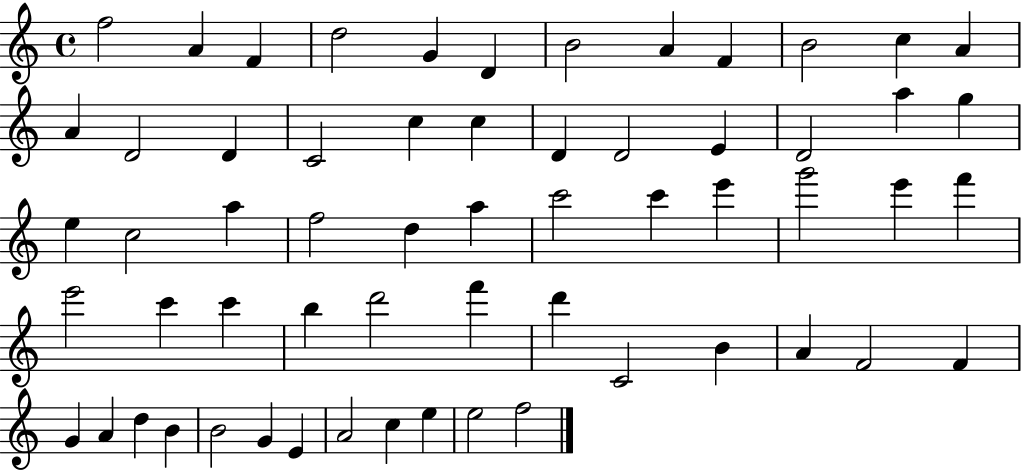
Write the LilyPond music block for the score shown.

{
  \clef treble
  \time 4/4
  \defaultTimeSignature
  \key c \major
  f''2 a'4 f'4 | d''2 g'4 d'4 | b'2 a'4 f'4 | b'2 c''4 a'4 | \break a'4 d'2 d'4 | c'2 c''4 c''4 | d'4 d'2 e'4 | d'2 a''4 g''4 | \break e''4 c''2 a''4 | f''2 d''4 a''4 | c'''2 c'''4 e'''4 | g'''2 e'''4 f'''4 | \break e'''2 c'''4 c'''4 | b''4 d'''2 f'''4 | d'''4 c'2 b'4 | a'4 f'2 f'4 | \break g'4 a'4 d''4 b'4 | b'2 g'4 e'4 | a'2 c''4 e''4 | e''2 f''2 | \break \bar "|."
}